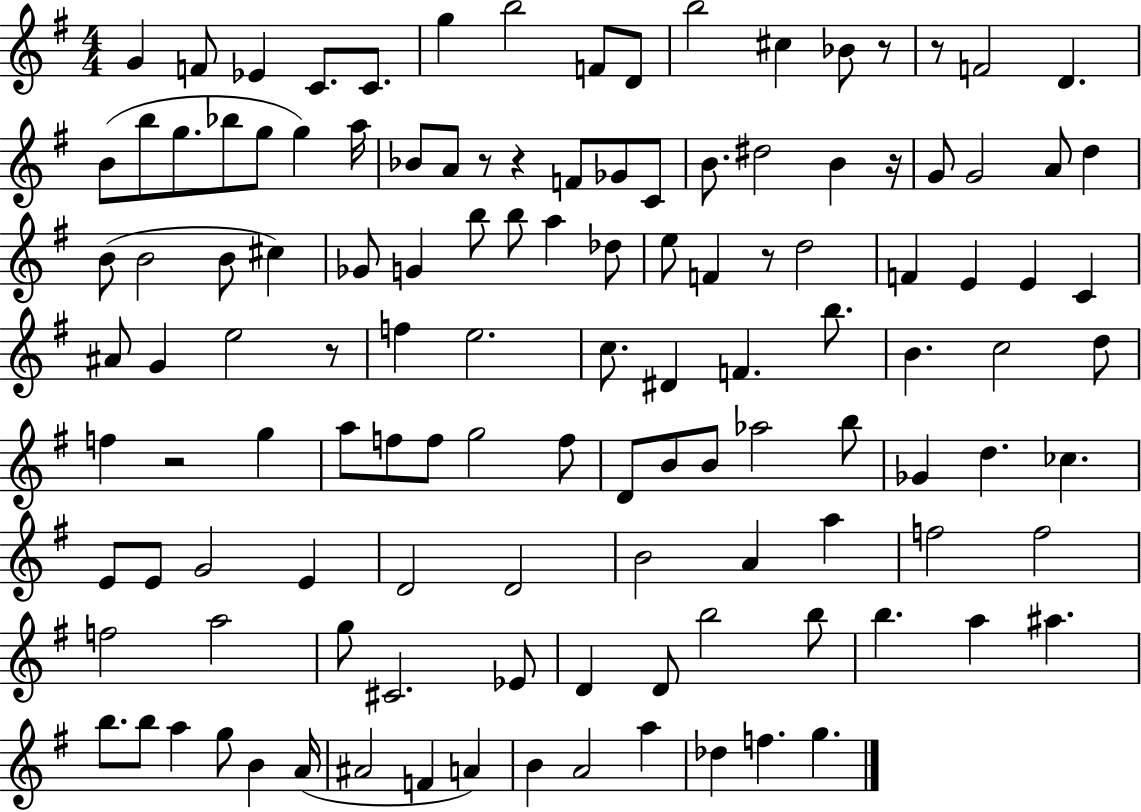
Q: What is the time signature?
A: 4/4